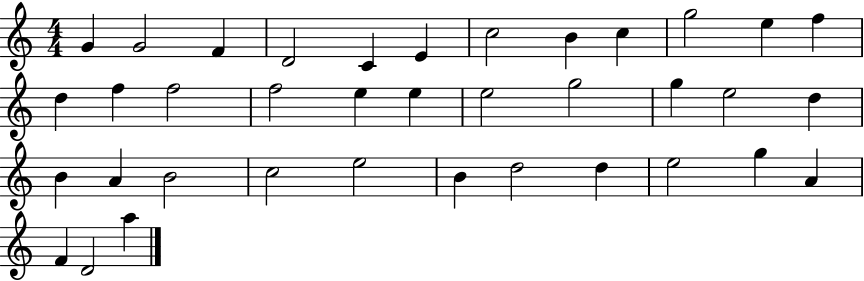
{
  \clef treble
  \numericTimeSignature
  \time 4/4
  \key c \major
  g'4 g'2 f'4 | d'2 c'4 e'4 | c''2 b'4 c''4 | g''2 e''4 f''4 | \break d''4 f''4 f''2 | f''2 e''4 e''4 | e''2 g''2 | g''4 e''2 d''4 | \break b'4 a'4 b'2 | c''2 e''2 | b'4 d''2 d''4 | e''2 g''4 a'4 | \break f'4 d'2 a''4 | \bar "|."
}